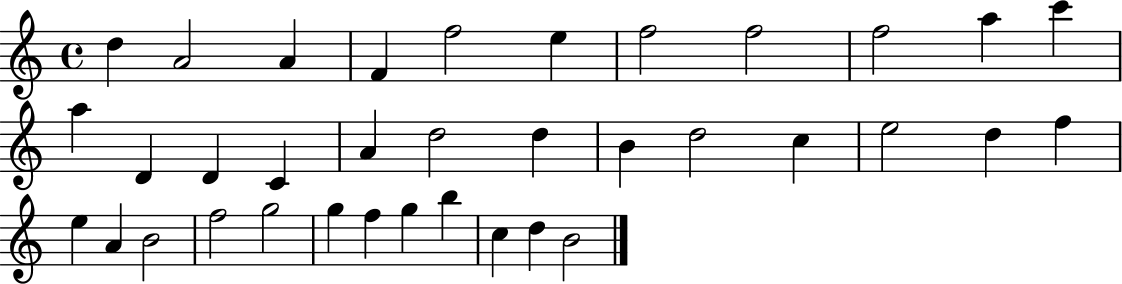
{
  \clef treble
  \time 4/4
  \defaultTimeSignature
  \key c \major
  d''4 a'2 a'4 | f'4 f''2 e''4 | f''2 f''2 | f''2 a''4 c'''4 | \break a''4 d'4 d'4 c'4 | a'4 d''2 d''4 | b'4 d''2 c''4 | e''2 d''4 f''4 | \break e''4 a'4 b'2 | f''2 g''2 | g''4 f''4 g''4 b''4 | c''4 d''4 b'2 | \break \bar "|."
}